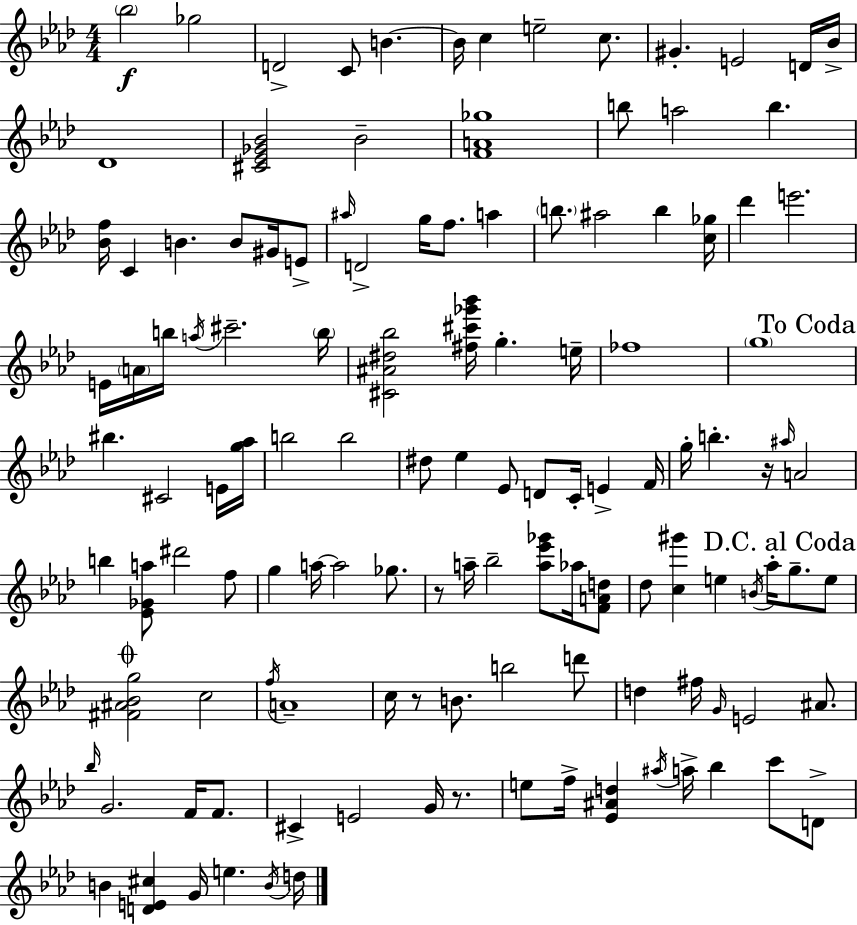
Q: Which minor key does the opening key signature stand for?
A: F minor